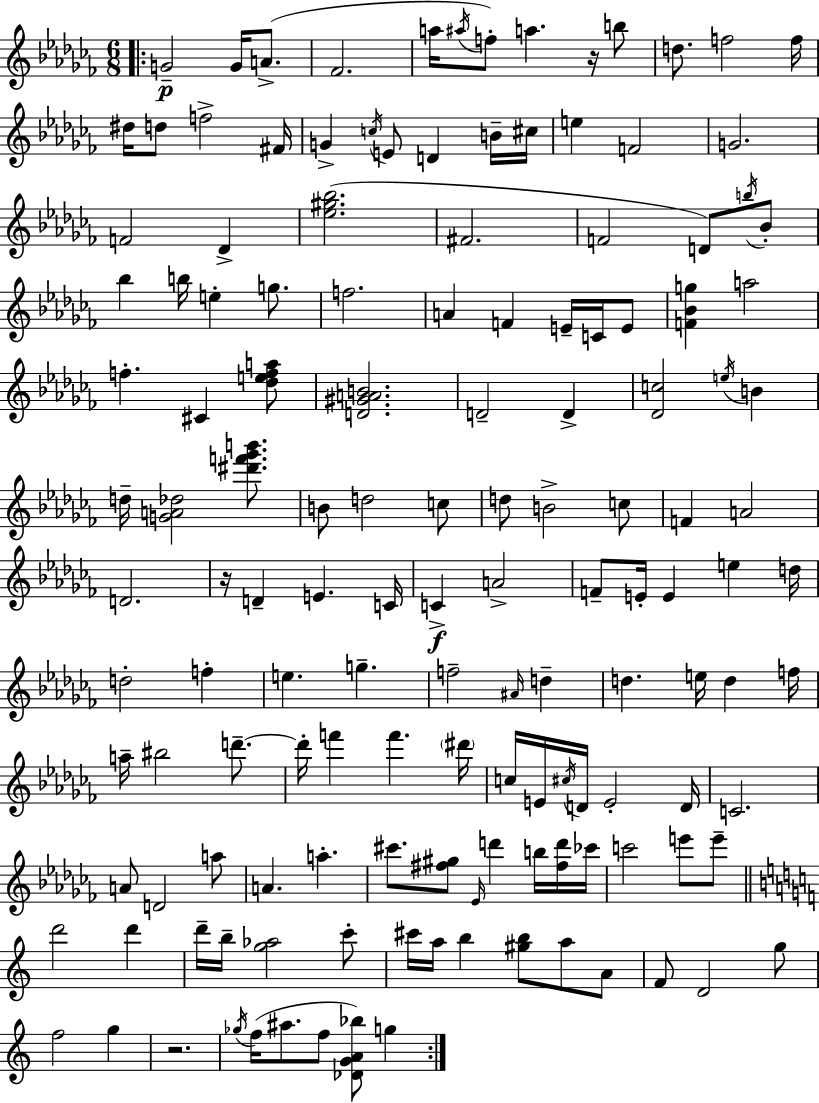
X:1
T:
M:6/8
L:1/8
K:Abm
|: !p!!tenuto!=G4 =G/2 (!accent!=A3/2 | F6 | =a/2 {/^a/2} .=f) =a3 z/2 =b | =d3/2 =f4 =f/2 |
^d/2 =d !accent!=f4 ^F/2 | !accent!=G2 {/=c/2} =E =D2 !tenuto!=B/2 ^c/2 | =e2 =F4 | =G6 |
=F4 !accent!D2 | ([e^gb]6 | ^F6 | =F4 =D) {/=b/2} ._B |
b2 =b/2 .=e2 =g3/2 | =f6 | =A2 =F2 !tenuto!=E/2 =C/2 =E | [=FB=g]2 =a4 |
.=f3 ^C2 [d=e=f=a] | [=D^G=A=B]6 | !tenuto!=D4 !accent!=D2 | [D=c]4 {/=e/2} =B2 |
!tenuto!=d/2 [=G=A_d]4 [^d'=f'_g'=b']3/2 | =B =d4 =c | =d !accent!=B4 =c | =F2 =A4 |
=D6 | z/2 !tenuto!=D2 =E3 =C/2 | !f!!accent!=C2 !accent!=A4 | !tenuto!=F .=E/2 =E2 =e2 =d/2 |
.=d4 .=f2 | =e3 !tenuto!=g3 | !tenuto!=f4 {^A/2} !tenuto!=d2 | =d3 =e/2 =d2 =f/2 |
!tenuto!=a/2 ^b4 !tenuto!=d'3/2- | .=d'/2 =f'2 =f'3 ^d'/2 | =c/2 =E/2 {/^c/2} =D/2 .=E4 =D/2 | =C6 |
=A =D4 =a | =A3 .=a3 | ^c'3/2 [^f^g] {E/2} =d'2 =b/2 [^f=d']/2 _c'/2 | =c'4 =e' !tenuto!=e' ||
K:Am
d'4 d'2 | !tenuto!d'/2 !tenuto!b/2 [g_a]4 .c' | ^c'/2 a/2 b2 [^gb] a A | F D4 g |
f4 g2 | z6 | {/_g/2} (f/2 ^a3/2 f [_D=G=A_b]) =g2 :|